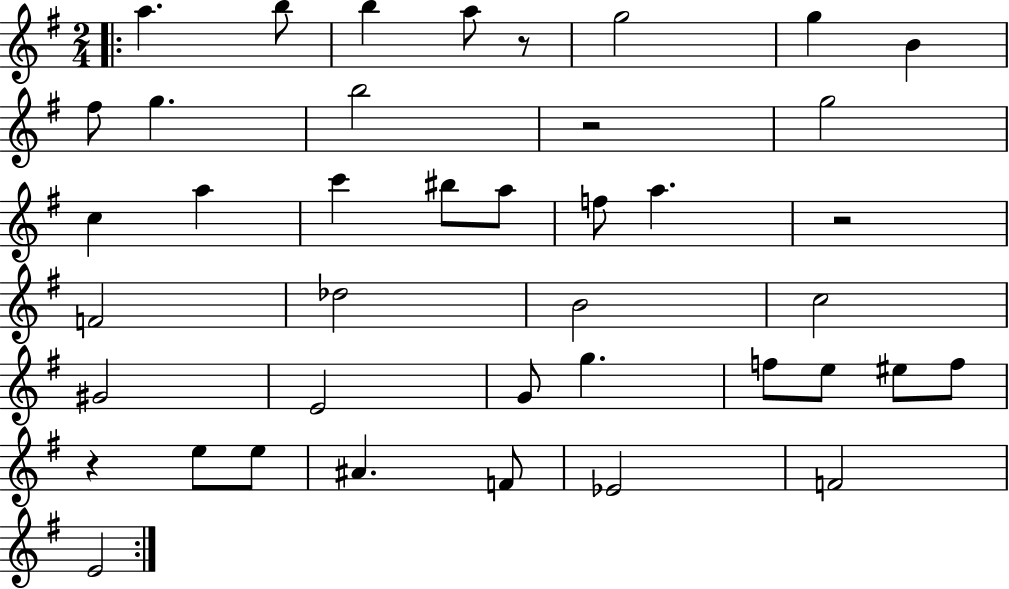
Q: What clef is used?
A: treble